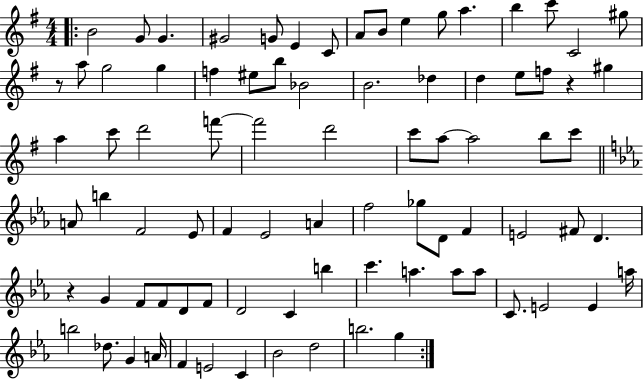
{
  \clef treble
  \numericTimeSignature
  \time 4/4
  \key g \major
  \repeat volta 2 { \bar ".|:" b'2 g'8 g'4. | gis'2 g'8 e'4 c'8 | a'8 b'8 e''4 g''8 a''4. | b''4 c'''8 c'2 gis''8 | \break r8 a''8 g''2 g''4 | f''4 eis''8 b''8 bes'2 | b'2. des''4 | d''4 e''8 f''8 r4 gis''4 | \break a''4 c'''8 d'''2 f'''8~ | f'''2 d'''2 | c'''8 a''8~ a''2 b''8 c'''8 | \bar "||" \break \key ees \major a'8 b''4 f'2 ees'8 | f'4 ees'2 a'4 | f''2 ges''8 d'8 f'4 | e'2 fis'8 d'4. | \break r4 g'4 f'8 f'8 d'8 f'8 | d'2 c'4 b''4 | c'''4. a''4. a''8 a''8 | c'8. e'2 e'4 a''16 | \break b''2 des''8. g'4 a'16 | f'4 e'2 c'4 | bes'2 d''2 | b''2. g''4 | \break }
}